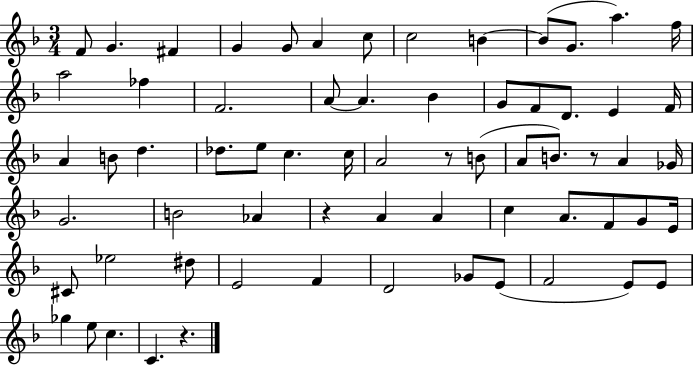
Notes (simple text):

F4/e G4/q. F#4/q G4/q G4/e A4/q C5/e C5/h B4/q B4/e G4/e. A5/q. F5/s A5/h Fb5/q F4/h. A4/e A4/q. Bb4/q G4/e F4/e D4/e. E4/q F4/s A4/q B4/e D5/q. Db5/e. E5/e C5/q. C5/s A4/h R/e B4/e A4/e B4/e. R/e A4/q Gb4/s G4/h. B4/h Ab4/q R/q A4/q A4/q C5/q A4/e. F4/e G4/e E4/s C#4/e Eb5/h D#5/e E4/h F4/q D4/h Gb4/e E4/e F4/h E4/e E4/e Gb5/q E5/e C5/q. C4/q. R/q.